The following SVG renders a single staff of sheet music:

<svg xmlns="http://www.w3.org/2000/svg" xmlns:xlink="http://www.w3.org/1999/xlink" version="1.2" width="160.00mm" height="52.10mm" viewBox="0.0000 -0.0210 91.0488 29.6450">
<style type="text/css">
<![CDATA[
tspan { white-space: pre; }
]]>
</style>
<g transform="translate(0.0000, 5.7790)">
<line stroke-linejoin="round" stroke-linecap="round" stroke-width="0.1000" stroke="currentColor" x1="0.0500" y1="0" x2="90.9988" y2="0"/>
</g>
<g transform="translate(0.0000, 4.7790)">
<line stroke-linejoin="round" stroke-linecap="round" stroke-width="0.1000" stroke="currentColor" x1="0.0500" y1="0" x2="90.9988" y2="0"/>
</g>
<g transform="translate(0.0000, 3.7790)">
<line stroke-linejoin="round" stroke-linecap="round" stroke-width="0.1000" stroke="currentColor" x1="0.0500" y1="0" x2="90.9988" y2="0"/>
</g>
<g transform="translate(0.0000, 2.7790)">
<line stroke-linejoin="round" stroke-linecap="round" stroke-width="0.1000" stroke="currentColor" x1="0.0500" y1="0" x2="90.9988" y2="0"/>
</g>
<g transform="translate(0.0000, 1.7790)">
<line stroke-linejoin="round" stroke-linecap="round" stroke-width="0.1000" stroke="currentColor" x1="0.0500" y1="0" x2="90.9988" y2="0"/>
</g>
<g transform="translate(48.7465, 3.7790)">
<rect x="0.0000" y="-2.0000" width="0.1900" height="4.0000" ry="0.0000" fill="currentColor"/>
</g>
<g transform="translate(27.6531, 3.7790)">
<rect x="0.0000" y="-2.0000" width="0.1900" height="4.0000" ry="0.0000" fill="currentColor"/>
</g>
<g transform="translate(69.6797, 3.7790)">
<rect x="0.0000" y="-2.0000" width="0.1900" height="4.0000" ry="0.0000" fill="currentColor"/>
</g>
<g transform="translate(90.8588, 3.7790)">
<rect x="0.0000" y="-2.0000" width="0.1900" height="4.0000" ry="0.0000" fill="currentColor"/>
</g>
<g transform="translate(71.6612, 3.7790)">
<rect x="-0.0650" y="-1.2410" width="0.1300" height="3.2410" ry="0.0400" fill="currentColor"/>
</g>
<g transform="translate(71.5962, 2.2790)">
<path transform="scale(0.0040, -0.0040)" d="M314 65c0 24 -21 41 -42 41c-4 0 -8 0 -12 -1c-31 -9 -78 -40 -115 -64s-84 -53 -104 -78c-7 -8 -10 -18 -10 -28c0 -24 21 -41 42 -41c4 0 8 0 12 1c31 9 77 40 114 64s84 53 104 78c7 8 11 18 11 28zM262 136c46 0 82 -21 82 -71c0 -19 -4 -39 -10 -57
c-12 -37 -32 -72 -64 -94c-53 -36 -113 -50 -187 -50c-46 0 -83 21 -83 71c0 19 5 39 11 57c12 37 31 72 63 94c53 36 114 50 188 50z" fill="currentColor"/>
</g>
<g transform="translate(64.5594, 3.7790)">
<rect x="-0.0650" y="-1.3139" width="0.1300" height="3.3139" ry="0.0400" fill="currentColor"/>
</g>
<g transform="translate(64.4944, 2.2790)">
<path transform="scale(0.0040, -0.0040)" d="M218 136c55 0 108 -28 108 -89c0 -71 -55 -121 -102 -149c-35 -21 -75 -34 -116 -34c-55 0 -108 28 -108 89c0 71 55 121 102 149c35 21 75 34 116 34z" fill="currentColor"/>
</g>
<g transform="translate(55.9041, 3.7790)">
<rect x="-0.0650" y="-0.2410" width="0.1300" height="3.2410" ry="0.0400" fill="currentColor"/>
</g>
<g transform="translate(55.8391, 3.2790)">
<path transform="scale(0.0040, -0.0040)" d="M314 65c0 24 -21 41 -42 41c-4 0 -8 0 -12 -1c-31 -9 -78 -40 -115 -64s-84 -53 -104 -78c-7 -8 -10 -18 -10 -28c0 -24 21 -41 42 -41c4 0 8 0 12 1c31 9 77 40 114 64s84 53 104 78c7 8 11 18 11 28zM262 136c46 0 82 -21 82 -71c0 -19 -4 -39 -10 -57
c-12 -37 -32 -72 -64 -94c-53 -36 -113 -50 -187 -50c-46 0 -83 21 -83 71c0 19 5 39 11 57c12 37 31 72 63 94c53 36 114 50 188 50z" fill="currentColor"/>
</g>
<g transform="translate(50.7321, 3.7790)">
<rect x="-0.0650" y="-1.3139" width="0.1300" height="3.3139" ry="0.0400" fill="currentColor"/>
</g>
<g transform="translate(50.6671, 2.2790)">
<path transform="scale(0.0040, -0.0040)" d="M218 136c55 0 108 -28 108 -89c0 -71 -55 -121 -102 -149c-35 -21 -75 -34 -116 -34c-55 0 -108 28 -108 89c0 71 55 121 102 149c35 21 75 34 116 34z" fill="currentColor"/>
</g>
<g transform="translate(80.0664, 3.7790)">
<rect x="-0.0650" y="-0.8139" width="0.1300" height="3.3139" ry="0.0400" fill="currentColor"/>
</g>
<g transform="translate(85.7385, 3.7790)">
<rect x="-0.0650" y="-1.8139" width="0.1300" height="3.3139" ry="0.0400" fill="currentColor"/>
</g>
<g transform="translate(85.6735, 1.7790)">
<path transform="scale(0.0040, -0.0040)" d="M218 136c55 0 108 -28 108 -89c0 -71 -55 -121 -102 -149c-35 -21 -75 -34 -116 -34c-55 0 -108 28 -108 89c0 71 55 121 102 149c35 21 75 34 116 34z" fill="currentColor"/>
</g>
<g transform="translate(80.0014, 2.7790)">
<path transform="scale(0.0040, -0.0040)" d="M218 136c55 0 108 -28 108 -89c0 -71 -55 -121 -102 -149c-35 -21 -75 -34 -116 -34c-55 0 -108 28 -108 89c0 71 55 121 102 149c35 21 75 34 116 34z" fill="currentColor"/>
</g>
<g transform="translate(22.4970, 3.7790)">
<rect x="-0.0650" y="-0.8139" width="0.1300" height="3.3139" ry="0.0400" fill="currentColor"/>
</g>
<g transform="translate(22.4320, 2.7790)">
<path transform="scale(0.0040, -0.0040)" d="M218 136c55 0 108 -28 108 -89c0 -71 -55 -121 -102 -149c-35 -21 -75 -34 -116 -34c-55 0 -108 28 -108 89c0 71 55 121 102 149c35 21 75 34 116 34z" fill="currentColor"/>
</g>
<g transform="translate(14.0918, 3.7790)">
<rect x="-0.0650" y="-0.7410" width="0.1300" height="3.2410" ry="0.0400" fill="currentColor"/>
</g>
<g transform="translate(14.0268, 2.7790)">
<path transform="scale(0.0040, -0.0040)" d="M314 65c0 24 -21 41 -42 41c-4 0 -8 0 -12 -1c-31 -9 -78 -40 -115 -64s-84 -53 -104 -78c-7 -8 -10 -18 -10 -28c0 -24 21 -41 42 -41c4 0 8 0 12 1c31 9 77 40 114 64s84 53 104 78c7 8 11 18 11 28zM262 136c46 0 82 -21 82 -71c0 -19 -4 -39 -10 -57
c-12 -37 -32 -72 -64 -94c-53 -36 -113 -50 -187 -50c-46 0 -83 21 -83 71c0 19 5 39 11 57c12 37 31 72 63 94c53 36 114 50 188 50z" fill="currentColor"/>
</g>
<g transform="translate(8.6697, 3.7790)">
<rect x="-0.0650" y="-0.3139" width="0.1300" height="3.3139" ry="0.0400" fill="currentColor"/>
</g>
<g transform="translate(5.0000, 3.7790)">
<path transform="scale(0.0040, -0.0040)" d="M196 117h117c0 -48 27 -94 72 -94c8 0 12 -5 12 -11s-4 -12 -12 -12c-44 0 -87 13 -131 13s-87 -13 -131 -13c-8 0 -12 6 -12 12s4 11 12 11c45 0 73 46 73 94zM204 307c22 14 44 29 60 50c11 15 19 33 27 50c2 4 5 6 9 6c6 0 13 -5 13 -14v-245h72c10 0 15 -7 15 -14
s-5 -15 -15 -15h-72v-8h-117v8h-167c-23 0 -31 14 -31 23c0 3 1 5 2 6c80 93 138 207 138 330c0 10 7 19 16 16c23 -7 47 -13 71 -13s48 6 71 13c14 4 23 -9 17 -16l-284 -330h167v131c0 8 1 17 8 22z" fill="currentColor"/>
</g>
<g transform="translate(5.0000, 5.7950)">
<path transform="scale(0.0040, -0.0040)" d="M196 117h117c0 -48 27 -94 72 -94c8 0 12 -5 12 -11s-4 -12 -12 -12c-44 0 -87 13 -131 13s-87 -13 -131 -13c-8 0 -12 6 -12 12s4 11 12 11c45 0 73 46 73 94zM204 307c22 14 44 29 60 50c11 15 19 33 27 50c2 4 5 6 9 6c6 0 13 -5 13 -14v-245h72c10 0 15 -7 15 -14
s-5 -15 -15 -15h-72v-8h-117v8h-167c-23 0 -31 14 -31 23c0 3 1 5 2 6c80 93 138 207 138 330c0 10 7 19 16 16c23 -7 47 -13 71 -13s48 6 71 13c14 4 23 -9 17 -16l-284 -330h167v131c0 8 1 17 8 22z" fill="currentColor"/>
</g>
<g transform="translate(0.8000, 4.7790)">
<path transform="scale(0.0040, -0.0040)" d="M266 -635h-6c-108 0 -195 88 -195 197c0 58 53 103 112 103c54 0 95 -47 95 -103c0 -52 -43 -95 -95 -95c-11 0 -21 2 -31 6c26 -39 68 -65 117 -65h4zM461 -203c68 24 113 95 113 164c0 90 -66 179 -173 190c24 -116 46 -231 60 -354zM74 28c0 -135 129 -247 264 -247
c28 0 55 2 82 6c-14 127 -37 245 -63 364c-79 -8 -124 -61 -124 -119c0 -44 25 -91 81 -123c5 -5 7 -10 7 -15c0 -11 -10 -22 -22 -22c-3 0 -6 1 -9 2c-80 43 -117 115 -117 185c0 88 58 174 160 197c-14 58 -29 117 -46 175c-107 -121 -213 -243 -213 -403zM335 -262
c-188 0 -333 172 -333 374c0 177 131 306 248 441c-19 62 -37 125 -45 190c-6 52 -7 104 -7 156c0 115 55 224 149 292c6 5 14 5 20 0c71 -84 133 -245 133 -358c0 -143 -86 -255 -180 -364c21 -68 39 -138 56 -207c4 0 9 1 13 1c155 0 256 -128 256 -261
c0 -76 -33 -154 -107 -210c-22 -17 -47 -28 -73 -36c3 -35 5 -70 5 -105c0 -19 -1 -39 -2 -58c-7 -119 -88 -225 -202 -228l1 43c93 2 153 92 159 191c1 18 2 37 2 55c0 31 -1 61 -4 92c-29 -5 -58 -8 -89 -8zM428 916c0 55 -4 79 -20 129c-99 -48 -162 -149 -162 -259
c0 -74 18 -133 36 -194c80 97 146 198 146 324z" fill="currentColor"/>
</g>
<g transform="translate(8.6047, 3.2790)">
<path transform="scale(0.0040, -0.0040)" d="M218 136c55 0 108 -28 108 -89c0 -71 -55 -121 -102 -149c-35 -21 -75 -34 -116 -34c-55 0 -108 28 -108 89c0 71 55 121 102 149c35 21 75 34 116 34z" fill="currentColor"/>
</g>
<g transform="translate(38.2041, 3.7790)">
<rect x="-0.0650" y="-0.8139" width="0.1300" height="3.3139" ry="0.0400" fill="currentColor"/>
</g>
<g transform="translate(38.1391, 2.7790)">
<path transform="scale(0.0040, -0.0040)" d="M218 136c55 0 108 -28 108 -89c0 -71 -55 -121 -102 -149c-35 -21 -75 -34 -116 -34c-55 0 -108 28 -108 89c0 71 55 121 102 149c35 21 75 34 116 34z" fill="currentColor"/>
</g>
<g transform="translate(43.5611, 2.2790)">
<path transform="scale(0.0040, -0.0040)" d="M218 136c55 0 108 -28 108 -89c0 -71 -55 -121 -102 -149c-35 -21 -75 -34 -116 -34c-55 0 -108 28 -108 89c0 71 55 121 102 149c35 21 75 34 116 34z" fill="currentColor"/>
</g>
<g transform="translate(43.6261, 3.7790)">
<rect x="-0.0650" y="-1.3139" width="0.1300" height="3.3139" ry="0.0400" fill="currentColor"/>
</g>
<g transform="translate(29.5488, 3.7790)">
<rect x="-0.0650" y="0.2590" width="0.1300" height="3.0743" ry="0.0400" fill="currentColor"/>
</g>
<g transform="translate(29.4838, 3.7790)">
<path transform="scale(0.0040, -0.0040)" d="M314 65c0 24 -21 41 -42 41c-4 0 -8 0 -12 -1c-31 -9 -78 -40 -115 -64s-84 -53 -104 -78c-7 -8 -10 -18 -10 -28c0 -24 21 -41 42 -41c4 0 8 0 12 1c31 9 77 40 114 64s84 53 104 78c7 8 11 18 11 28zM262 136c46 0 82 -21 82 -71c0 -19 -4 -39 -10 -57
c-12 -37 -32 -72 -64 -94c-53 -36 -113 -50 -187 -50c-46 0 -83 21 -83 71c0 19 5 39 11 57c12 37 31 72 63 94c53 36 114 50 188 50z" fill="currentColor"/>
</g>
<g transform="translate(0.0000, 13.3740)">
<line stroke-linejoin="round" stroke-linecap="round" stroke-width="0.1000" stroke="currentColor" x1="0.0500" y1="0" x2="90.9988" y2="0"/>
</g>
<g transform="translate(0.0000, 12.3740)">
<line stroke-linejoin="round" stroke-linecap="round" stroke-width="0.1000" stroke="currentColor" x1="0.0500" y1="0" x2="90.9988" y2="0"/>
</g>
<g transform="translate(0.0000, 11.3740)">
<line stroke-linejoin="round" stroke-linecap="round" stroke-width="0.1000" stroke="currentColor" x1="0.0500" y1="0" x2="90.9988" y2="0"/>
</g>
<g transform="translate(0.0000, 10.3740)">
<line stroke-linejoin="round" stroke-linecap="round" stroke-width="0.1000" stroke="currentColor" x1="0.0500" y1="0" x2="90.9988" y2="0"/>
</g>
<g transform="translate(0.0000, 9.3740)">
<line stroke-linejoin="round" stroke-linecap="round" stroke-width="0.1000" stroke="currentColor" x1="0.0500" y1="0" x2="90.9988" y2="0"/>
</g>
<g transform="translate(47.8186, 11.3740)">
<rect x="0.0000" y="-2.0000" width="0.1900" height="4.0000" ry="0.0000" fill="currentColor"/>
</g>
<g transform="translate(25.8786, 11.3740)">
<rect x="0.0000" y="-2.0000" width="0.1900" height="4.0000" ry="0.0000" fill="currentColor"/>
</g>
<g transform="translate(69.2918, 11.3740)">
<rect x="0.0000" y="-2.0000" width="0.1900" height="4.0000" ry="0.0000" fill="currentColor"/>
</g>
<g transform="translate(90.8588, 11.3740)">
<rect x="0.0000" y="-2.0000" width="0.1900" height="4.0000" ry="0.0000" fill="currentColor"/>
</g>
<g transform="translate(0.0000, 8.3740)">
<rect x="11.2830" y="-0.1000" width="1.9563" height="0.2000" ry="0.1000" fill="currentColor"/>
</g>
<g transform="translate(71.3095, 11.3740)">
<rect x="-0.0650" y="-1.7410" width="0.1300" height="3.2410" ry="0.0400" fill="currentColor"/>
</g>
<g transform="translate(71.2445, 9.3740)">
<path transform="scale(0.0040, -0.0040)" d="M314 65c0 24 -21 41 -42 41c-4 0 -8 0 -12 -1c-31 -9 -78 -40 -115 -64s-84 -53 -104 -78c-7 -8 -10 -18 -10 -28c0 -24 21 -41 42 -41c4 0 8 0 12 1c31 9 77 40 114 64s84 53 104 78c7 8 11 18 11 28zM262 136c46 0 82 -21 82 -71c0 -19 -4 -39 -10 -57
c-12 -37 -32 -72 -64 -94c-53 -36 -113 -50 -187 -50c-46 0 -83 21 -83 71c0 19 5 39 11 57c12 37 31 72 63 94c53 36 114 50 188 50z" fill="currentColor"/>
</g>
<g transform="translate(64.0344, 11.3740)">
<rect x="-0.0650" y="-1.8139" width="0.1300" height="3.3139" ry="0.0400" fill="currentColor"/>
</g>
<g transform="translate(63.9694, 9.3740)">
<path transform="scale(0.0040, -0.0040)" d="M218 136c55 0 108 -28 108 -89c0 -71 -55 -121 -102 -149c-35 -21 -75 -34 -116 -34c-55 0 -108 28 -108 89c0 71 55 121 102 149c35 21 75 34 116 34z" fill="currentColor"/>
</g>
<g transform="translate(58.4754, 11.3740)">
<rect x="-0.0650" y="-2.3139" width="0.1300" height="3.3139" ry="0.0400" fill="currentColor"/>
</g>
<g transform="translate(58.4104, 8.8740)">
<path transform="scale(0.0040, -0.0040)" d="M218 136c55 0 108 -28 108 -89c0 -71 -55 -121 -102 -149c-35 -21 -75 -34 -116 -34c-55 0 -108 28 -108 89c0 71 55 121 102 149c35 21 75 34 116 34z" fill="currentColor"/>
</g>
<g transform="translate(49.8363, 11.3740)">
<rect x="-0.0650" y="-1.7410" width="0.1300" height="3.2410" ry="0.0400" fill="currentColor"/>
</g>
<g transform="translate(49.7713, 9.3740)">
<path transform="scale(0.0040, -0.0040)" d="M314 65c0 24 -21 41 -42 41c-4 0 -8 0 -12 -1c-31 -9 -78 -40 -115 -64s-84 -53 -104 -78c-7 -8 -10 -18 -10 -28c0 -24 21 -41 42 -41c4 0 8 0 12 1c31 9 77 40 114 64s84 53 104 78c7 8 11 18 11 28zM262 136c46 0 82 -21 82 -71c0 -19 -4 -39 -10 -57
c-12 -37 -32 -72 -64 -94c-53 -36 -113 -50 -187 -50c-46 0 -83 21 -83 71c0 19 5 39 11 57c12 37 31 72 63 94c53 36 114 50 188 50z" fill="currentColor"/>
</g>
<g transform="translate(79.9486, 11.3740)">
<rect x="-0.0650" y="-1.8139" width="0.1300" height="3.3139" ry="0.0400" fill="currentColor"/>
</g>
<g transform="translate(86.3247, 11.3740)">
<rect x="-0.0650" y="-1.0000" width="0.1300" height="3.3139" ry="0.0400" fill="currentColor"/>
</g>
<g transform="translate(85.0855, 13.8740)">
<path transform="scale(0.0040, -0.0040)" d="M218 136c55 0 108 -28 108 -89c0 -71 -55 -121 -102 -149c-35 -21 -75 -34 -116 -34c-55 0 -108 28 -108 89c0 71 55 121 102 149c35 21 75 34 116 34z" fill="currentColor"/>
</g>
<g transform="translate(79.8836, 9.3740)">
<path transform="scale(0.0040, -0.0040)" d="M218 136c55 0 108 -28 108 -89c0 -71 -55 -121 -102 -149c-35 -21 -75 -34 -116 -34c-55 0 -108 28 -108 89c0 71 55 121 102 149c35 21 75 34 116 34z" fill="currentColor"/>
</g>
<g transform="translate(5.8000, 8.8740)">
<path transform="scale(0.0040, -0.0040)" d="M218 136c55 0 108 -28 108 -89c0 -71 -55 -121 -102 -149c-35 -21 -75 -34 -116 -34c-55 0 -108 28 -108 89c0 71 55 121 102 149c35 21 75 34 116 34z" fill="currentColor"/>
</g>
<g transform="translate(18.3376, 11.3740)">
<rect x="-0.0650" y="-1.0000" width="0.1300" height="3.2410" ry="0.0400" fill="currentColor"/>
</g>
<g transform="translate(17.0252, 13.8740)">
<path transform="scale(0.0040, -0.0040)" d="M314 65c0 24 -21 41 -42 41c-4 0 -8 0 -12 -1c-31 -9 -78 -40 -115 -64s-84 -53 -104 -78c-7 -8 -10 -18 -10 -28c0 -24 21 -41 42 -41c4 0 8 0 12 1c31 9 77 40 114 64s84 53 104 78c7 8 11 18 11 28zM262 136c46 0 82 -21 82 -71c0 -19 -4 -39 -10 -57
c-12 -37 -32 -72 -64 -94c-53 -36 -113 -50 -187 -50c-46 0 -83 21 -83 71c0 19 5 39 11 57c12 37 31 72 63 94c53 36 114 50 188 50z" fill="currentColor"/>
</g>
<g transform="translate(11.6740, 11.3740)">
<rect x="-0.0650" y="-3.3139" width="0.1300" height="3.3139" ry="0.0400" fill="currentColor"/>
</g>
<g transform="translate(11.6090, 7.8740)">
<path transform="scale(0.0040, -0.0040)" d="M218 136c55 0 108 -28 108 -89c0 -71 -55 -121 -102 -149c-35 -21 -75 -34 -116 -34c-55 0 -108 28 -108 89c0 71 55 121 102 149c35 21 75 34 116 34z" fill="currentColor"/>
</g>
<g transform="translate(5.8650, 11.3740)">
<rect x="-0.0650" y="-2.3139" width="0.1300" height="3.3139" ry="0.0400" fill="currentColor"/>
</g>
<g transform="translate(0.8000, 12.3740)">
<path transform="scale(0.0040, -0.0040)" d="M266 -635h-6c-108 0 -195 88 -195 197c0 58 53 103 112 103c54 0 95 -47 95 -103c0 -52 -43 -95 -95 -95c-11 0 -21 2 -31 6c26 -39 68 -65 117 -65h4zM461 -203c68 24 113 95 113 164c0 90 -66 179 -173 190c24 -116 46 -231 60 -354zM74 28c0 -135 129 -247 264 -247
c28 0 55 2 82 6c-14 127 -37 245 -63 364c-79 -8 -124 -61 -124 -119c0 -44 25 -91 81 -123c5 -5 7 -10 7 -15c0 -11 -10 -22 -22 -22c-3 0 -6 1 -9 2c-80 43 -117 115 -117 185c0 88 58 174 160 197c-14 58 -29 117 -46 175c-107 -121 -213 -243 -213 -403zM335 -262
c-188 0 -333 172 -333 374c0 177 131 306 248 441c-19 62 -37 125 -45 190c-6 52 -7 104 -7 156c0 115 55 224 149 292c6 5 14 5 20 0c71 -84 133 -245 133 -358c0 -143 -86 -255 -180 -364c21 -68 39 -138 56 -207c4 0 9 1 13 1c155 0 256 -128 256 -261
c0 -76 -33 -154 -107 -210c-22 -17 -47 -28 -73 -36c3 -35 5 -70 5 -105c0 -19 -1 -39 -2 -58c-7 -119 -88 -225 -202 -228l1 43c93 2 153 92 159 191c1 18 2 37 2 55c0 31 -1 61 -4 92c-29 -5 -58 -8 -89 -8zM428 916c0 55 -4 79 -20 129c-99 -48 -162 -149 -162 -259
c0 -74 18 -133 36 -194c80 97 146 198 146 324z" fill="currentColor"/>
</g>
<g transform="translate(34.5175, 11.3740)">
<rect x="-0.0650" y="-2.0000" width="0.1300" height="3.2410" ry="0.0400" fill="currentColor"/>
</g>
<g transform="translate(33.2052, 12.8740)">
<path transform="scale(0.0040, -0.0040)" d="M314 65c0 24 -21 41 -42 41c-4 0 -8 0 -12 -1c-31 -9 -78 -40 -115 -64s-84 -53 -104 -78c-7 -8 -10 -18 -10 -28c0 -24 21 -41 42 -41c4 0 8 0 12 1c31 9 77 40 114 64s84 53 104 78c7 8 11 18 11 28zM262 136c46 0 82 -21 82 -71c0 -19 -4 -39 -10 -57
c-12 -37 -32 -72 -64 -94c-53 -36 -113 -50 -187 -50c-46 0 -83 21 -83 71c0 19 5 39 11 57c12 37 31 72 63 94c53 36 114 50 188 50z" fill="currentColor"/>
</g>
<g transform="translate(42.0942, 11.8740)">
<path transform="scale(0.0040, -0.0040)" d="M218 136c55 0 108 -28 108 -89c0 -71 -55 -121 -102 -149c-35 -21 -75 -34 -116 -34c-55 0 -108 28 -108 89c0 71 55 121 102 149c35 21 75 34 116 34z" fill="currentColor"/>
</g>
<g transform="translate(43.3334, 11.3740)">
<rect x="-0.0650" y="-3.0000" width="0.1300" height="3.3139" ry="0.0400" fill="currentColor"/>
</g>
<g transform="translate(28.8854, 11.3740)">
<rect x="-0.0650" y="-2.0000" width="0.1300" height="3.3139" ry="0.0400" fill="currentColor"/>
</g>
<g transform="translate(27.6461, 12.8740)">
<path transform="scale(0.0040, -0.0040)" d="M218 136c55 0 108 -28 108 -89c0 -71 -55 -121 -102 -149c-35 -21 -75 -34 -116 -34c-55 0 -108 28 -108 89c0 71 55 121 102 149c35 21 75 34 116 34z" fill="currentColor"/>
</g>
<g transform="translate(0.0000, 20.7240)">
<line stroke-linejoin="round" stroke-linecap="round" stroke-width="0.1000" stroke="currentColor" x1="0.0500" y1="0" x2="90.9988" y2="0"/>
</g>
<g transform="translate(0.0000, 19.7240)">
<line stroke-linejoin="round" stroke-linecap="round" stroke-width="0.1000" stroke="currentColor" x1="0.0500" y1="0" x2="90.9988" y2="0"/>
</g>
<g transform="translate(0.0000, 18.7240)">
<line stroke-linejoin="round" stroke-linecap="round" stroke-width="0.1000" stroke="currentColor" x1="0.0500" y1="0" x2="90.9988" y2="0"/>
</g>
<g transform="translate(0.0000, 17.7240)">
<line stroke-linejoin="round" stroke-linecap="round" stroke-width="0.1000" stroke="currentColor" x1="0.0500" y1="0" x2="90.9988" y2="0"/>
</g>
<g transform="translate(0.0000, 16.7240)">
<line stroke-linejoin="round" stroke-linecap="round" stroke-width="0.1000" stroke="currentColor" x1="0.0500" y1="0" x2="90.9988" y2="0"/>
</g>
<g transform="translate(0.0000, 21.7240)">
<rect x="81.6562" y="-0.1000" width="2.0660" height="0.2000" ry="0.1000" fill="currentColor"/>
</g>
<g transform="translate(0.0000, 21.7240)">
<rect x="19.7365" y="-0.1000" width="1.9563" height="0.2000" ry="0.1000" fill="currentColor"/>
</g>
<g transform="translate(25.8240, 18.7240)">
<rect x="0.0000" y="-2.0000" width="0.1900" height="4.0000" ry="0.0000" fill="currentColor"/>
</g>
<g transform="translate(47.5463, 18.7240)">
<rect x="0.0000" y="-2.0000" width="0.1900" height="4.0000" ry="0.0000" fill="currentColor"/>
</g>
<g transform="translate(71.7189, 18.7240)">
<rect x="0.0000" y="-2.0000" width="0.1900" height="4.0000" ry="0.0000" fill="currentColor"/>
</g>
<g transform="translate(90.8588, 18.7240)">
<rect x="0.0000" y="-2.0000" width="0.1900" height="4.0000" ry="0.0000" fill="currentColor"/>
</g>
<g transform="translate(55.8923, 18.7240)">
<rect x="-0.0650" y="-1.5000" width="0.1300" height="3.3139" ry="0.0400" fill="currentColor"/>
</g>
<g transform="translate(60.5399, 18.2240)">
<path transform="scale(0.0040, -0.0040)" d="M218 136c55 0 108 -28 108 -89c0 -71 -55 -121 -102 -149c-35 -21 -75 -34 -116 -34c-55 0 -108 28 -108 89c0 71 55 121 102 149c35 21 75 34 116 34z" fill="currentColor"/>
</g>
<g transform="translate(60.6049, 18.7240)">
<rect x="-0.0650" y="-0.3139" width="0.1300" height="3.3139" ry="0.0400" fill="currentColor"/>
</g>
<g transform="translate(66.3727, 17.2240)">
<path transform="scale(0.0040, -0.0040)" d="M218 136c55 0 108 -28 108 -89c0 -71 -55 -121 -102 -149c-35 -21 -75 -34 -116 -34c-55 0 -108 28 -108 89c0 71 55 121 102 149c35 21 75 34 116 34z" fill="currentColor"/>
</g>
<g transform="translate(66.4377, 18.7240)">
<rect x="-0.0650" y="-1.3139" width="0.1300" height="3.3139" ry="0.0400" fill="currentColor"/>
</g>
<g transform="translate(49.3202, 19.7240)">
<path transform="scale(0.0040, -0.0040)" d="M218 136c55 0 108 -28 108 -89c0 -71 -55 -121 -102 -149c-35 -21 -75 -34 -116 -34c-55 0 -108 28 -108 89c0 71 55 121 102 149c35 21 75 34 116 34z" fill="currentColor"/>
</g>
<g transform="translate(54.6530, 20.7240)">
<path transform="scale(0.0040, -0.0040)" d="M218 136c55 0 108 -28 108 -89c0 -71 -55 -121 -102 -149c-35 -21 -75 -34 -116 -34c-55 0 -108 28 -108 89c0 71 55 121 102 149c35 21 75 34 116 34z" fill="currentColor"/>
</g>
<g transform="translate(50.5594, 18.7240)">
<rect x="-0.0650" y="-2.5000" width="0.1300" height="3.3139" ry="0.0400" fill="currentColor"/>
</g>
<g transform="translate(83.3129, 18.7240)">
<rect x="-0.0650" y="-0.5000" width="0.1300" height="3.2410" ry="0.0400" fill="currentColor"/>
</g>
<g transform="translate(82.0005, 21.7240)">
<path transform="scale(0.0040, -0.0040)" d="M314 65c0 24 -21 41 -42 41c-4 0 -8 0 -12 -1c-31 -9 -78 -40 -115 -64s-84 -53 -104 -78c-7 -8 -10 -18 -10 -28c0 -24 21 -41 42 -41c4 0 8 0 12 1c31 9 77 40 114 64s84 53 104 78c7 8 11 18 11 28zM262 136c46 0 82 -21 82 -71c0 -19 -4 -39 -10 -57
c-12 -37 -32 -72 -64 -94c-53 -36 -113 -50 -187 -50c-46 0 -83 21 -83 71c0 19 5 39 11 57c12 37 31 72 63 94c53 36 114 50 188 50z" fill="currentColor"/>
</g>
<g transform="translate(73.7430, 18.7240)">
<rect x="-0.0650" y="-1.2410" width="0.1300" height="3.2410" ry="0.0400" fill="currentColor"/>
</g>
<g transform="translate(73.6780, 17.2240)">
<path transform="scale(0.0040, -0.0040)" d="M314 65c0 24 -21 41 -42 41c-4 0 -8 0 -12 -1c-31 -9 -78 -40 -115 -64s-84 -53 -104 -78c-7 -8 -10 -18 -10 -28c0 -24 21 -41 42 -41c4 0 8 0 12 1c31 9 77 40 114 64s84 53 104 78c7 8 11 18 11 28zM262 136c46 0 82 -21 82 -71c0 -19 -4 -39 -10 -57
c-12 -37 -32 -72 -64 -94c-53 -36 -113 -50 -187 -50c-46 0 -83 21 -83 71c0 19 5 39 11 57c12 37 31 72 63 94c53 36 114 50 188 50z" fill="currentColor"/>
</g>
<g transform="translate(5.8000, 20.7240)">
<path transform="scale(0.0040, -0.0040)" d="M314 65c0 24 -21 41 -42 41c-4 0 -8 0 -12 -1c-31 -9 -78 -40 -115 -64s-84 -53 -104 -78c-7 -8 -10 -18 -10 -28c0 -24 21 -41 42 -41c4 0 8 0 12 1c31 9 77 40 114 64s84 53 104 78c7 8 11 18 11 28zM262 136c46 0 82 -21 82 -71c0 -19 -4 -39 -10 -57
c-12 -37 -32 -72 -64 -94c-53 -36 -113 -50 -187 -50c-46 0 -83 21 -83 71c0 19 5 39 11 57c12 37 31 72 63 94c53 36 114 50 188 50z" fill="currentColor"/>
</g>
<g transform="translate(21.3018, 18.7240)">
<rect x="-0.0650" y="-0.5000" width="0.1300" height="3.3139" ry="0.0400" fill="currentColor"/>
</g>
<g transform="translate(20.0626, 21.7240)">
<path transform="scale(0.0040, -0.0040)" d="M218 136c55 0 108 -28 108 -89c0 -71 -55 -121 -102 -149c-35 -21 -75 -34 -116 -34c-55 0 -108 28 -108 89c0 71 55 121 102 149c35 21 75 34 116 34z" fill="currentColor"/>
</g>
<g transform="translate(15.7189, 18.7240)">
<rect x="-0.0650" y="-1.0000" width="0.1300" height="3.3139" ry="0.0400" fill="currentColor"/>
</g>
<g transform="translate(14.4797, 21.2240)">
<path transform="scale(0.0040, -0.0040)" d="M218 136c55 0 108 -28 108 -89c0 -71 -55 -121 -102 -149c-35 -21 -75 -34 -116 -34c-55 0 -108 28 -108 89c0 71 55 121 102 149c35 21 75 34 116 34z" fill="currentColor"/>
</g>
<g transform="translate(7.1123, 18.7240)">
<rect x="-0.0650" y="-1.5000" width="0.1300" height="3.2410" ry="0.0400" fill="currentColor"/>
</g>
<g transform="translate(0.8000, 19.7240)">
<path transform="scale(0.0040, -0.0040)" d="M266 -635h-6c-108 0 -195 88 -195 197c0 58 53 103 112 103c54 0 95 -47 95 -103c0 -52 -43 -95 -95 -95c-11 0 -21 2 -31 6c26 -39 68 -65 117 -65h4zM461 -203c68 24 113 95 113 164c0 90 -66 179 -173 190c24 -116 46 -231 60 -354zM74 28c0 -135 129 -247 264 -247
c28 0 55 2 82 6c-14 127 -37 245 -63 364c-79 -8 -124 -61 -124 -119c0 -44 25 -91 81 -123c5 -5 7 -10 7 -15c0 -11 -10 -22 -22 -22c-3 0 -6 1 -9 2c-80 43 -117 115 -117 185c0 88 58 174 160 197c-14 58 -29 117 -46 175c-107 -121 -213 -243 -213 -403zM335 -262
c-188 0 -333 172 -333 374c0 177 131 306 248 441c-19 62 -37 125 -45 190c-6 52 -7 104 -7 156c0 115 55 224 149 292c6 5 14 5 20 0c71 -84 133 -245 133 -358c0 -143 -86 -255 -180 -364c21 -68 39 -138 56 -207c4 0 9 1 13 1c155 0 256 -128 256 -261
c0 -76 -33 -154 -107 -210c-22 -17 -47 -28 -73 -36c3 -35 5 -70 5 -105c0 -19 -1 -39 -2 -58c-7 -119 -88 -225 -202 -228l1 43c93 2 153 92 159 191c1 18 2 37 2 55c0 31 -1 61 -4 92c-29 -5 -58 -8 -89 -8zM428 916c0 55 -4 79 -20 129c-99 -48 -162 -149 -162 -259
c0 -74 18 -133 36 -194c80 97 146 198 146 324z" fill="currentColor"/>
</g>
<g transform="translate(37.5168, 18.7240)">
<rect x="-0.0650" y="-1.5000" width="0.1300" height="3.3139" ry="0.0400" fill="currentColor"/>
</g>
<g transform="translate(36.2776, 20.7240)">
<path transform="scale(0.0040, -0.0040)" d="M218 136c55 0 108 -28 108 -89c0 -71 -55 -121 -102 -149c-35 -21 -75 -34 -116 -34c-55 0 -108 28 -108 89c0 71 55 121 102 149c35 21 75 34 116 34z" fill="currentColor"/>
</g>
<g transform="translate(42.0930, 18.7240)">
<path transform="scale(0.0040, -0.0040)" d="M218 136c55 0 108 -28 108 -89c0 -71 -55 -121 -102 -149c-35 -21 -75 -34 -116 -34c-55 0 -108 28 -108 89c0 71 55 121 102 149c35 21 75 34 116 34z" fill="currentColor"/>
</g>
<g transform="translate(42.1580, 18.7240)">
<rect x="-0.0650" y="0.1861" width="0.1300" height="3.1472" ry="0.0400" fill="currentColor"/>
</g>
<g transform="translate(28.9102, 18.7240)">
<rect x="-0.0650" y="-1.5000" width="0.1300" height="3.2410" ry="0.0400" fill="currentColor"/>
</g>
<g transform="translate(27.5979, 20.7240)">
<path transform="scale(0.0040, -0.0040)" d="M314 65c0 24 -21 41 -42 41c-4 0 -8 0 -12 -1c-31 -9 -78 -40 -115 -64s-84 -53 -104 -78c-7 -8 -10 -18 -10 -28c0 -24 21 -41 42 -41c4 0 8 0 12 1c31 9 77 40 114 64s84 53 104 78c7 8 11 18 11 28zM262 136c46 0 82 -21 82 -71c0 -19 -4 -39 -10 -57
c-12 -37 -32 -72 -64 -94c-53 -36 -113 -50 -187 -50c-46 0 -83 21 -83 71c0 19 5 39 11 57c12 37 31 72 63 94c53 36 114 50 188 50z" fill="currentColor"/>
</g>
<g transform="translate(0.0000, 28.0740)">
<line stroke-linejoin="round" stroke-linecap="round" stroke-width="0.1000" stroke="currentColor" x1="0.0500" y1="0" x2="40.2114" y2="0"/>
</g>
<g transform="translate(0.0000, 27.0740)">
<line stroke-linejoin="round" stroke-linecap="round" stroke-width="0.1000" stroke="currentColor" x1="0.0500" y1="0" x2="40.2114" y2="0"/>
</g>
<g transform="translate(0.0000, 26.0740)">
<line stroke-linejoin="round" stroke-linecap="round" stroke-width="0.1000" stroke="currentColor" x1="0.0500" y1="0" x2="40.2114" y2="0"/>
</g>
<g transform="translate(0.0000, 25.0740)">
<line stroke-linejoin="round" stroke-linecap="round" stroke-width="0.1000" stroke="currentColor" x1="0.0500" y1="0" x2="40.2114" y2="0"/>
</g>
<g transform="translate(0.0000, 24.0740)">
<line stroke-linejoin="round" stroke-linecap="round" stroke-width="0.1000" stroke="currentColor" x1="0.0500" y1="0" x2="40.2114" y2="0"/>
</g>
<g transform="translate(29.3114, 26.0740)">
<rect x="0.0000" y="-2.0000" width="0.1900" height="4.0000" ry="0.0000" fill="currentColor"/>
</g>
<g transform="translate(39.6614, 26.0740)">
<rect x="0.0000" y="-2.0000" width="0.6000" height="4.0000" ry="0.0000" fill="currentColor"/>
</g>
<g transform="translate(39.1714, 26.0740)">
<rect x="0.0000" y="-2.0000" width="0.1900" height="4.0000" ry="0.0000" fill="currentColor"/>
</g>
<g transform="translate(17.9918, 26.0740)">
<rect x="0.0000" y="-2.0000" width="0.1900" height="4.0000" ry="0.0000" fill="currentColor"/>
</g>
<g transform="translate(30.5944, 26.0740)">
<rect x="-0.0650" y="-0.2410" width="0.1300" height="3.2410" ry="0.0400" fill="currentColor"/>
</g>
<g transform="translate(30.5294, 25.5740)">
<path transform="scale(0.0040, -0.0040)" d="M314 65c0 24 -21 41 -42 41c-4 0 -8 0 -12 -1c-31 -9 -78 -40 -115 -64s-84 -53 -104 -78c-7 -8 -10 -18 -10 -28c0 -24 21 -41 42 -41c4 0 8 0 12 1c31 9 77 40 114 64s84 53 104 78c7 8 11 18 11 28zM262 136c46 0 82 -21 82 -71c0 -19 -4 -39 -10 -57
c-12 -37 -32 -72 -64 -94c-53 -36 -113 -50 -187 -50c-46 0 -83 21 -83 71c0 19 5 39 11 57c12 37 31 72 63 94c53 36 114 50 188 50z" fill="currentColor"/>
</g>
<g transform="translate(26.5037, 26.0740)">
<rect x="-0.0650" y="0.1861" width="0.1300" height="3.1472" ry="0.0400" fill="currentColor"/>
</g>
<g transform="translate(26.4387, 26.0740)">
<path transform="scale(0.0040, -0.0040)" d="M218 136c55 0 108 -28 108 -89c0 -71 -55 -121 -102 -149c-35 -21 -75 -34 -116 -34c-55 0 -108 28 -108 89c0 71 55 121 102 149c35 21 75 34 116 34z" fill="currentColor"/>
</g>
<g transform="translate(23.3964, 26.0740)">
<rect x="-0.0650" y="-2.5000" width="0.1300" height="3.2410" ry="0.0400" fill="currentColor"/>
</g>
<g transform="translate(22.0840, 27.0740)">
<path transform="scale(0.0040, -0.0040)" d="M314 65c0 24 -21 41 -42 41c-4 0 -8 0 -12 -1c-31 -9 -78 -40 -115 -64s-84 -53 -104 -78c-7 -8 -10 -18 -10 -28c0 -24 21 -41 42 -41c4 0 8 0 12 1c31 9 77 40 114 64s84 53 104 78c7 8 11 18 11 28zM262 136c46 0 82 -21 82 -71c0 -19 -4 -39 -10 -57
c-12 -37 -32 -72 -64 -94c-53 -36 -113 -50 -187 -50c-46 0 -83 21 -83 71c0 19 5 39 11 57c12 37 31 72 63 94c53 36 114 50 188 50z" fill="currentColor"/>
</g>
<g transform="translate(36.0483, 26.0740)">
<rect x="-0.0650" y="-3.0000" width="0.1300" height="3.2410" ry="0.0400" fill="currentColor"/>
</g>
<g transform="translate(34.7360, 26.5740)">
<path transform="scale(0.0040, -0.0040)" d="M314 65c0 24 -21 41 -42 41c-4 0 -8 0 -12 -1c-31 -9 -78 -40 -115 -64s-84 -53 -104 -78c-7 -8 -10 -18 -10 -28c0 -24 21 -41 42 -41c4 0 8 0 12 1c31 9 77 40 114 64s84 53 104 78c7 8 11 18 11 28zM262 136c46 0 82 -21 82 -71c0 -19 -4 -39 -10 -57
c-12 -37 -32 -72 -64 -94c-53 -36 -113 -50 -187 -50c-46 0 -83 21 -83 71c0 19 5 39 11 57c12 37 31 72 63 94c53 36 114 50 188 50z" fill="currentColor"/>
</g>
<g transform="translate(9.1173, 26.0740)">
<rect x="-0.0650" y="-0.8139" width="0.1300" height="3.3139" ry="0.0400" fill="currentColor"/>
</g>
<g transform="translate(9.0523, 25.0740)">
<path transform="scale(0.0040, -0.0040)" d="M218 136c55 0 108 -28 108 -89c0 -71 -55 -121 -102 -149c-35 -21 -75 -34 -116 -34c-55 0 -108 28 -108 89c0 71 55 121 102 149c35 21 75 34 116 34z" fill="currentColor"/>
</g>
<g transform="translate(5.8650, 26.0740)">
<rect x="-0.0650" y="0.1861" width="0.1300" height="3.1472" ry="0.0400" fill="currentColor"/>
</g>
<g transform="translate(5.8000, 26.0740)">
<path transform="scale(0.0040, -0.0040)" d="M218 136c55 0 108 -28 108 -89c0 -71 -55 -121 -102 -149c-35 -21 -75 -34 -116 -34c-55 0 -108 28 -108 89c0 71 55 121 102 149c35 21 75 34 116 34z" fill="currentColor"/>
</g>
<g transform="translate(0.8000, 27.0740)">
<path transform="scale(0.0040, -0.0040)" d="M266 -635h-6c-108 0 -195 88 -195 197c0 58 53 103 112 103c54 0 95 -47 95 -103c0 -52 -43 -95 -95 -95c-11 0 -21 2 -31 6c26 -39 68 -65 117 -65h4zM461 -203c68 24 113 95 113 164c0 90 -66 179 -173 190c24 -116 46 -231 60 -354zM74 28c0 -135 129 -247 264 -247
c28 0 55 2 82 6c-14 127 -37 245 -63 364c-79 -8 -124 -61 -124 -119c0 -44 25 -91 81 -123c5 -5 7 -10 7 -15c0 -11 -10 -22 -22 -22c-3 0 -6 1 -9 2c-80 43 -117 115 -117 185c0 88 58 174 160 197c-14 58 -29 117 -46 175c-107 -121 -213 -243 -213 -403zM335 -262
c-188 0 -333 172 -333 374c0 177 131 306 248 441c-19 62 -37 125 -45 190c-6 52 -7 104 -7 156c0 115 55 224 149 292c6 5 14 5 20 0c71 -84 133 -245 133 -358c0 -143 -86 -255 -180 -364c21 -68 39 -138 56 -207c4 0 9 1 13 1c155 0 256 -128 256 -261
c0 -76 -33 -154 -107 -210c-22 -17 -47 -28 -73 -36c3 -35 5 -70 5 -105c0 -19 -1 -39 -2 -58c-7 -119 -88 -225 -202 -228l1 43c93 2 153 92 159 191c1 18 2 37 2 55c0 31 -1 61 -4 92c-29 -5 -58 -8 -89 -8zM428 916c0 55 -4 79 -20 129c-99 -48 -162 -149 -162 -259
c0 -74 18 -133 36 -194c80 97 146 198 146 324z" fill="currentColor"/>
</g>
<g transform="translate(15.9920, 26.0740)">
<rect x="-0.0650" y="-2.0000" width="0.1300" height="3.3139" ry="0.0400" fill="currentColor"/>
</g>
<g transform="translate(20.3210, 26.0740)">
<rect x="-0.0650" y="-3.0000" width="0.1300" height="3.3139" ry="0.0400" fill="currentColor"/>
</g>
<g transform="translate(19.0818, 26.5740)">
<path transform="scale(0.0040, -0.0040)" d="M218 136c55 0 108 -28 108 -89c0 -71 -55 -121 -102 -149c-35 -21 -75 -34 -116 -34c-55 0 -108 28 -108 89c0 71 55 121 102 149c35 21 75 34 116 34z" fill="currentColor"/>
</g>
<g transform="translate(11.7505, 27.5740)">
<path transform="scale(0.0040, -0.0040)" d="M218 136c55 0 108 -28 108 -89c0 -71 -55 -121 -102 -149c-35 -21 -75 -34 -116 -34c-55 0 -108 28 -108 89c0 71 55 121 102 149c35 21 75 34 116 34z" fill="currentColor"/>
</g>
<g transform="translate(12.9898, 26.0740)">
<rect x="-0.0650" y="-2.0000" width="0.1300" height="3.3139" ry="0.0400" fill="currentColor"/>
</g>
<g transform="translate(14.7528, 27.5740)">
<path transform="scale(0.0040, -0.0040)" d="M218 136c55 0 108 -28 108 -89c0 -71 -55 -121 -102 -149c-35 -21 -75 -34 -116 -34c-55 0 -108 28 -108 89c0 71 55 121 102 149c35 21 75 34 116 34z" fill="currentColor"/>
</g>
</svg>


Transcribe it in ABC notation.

X:1
T:
M:4/4
L:1/8
K:C
c2 d4 d2 | B4 d2 e2 | e2 c4 e2 | e4 d2 f2 |
g2 b2 D4 | F2 F4 A2 | f4 g2 f2 | f4 f2 D2 |
E4 D2 C2 | E4 E2 B2 | G2 E2 c2 e2 | e4 C4 |
B2 d2 F2 F2 | A2 G4 B2 | c4 A4 |]